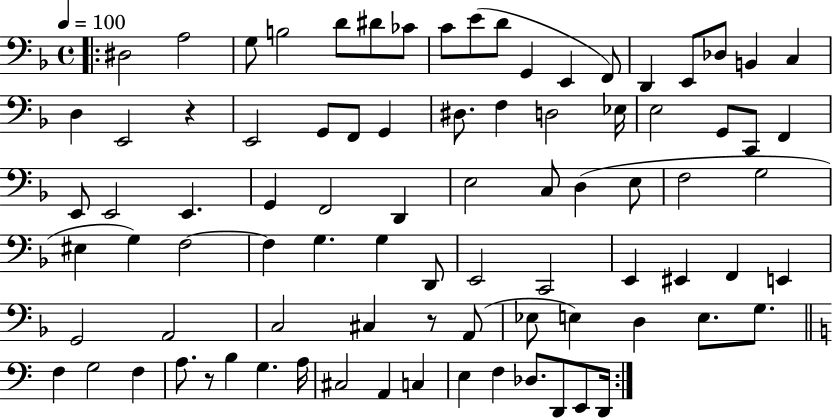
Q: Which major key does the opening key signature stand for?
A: F major